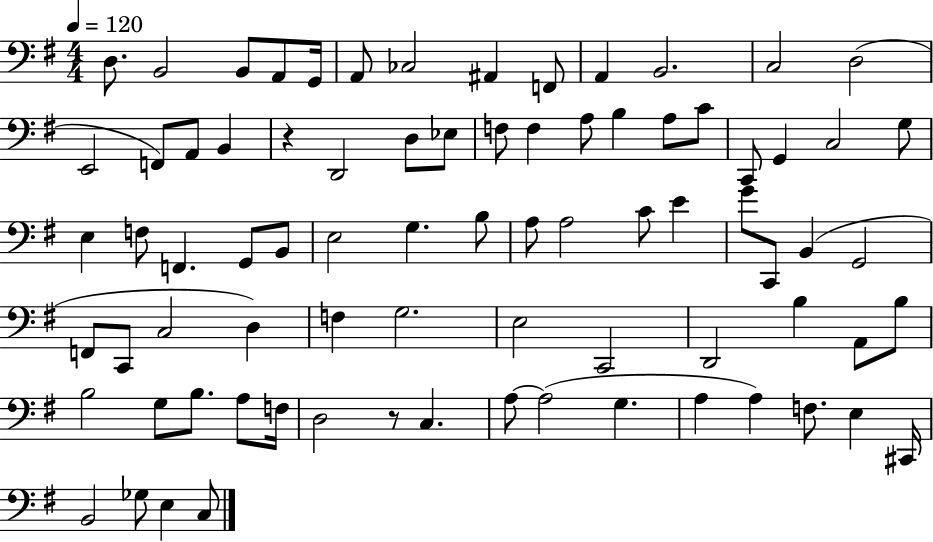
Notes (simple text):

D3/e. B2/h B2/e A2/e G2/s A2/e Cb3/h A#2/q F2/e A2/q B2/h. C3/h D3/h E2/h F2/e A2/e B2/q R/q D2/h D3/e Eb3/e F3/e F3/q A3/e B3/q A3/e C4/e C2/e G2/q C3/h G3/e E3/q F3/e F2/q. G2/e B2/e E3/h G3/q. B3/e A3/e A3/h C4/e E4/q G4/e C2/e B2/q G2/h F2/e C2/e C3/h D3/q F3/q G3/h. E3/h C2/h D2/h B3/q A2/e B3/e B3/h G3/e B3/e. A3/e F3/s D3/h R/e C3/q. A3/e A3/h G3/q. A3/q A3/q F3/e. E3/q C#2/s B2/h Gb3/e E3/q C3/e